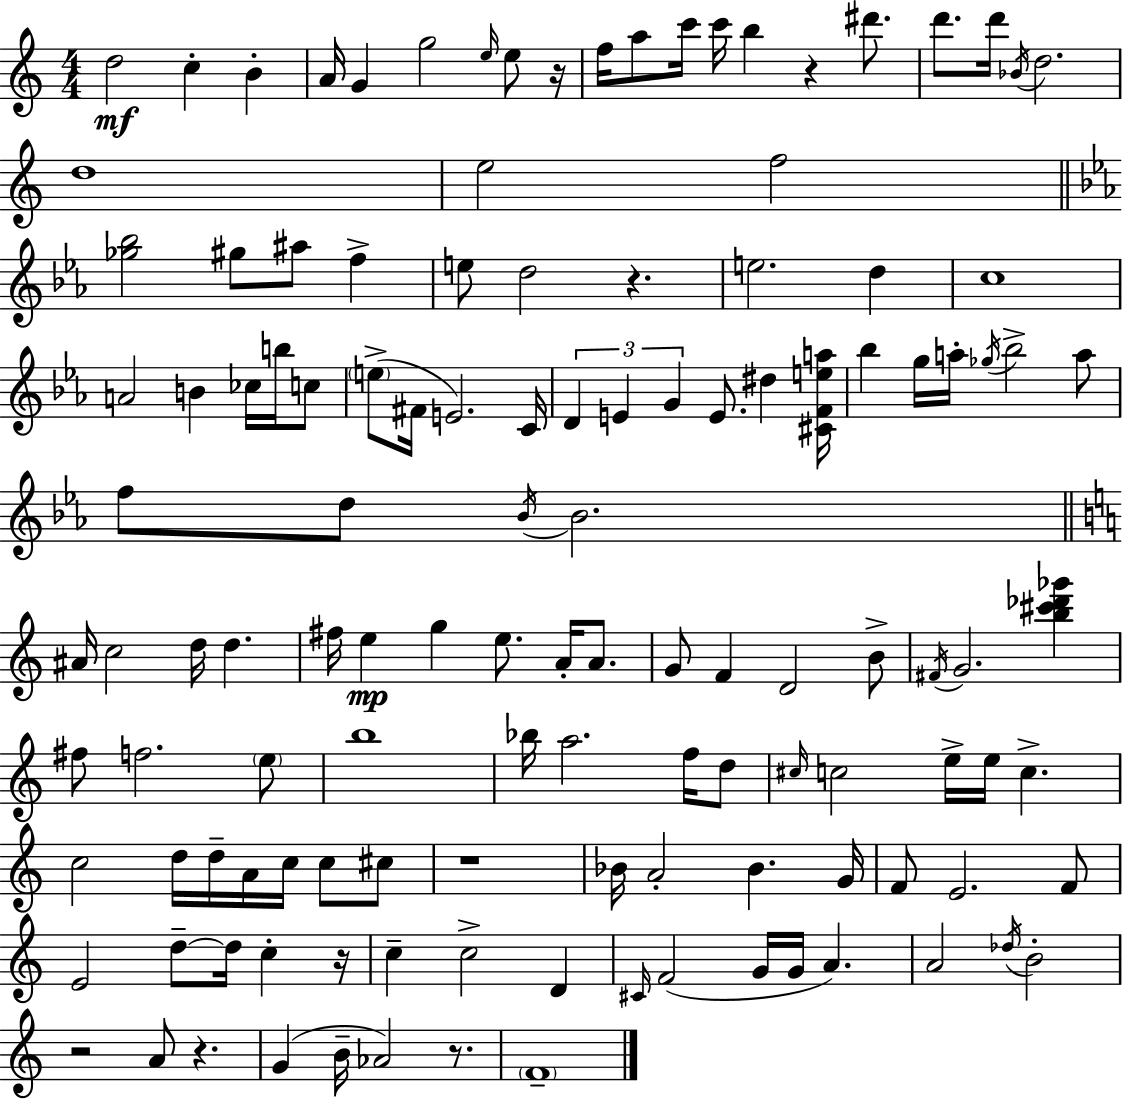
D5/h C5/q B4/q A4/s G4/q G5/h {E5/s} E5/e R/s F5/s A5/e C6/s C6/s B5/q R/q D#6/e. D6/e. D6/s {Bb4/s} D5/h. D5/w E5/h F5/h [Gb5,Bb5]/h G#5/e A#5/e F5/q E5/e D5/h R/q. E5/h. D5/q C5/w A4/h B4/q Cb5/s B5/s C5/e E5/e F#4/s E4/h. C4/s 3(D4/q E4/q G4/q) E4/e. D#5/q [C#4,F4,E5,A5]/s Bb5/q G5/s A5/s {Gb5/s} Bb5/h A5/e F5/e D5/e {Bb4/s} Bb4/h. A#4/s C5/h D5/s D5/q. F#5/s E5/q G5/q E5/e. A4/s A4/e. G4/e F4/q D4/h B4/e {F#4/s} G4/h. [B5,C#6,Db6,Gb6]/q F#5/e F5/h. E5/e B5/w Bb5/s A5/h. F5/s D5/e {C#5/s} C5/h E5/s E5/s C5/q. C5/h D5/s D5/s A4/s C5/s C5/e C#5/e R/w Bb4/s A4/h Bb4/q. G4/s F4/e E4/h. F4/e E4/h D5/e D5/s C5/q R/s C5/q C5/h D4/q {C#4/s} F4/h G4/s G4/s A4/q. A4/h {Db5/s} B4/h R/h A4/e R/q. G4/q B4/s Ab4/h R/e. F4/w